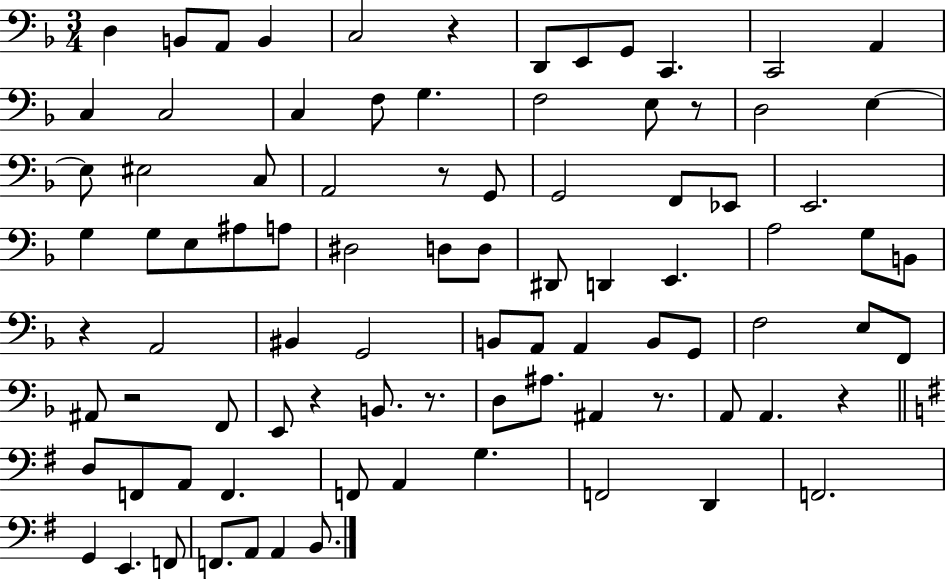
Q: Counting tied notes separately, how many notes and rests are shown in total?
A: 89